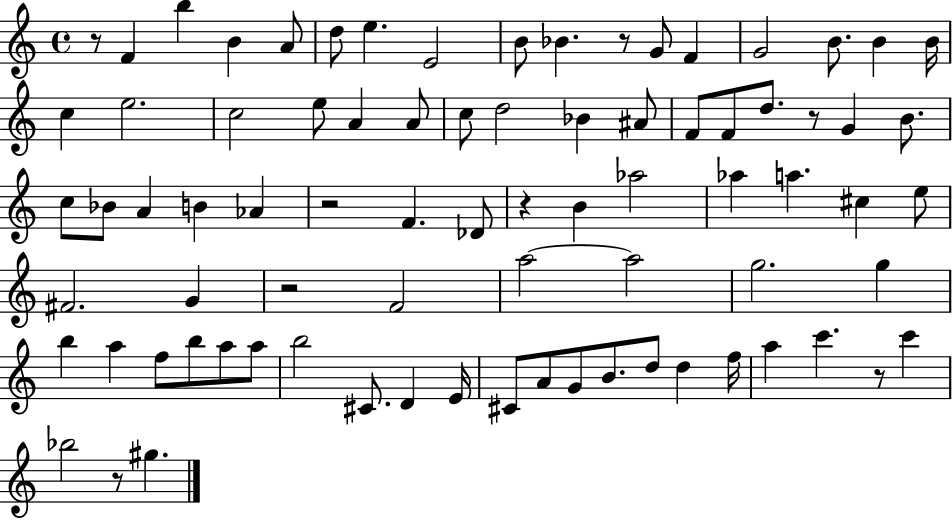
R/e F4/q B5/q B4/q A4/e D5/e E5/q. E4/h B4/e Bb4/q. R/e G4/e F4/q G4/h B4/e. B4/q B4/s C5/q E5/h. C5/h E5/e A4/q A4/e C5/e D5/h Bb4/q A#4/e F4/e F4/e D5/e. R/e G4/q B4/e. C5/e Bb4/e A4/q B4/q Ab4/q R/h F4/q. Db4/e R/q B4/q Ab5/h Ab5/q A5/q. C#5/q E5/e F#4/h. G4/q R/h F4/h A5/h A5/h G5/h. G5/q B5/q A5/q F5/e B5/e A5/e A5/e B5/h C#4/e. D4/q E4/s C#4/e A4/e G4/e B4/e. D5/e D5/q F5/s A5/q C6/q. R/e C6/q Bb5/h R/e G#5/q.